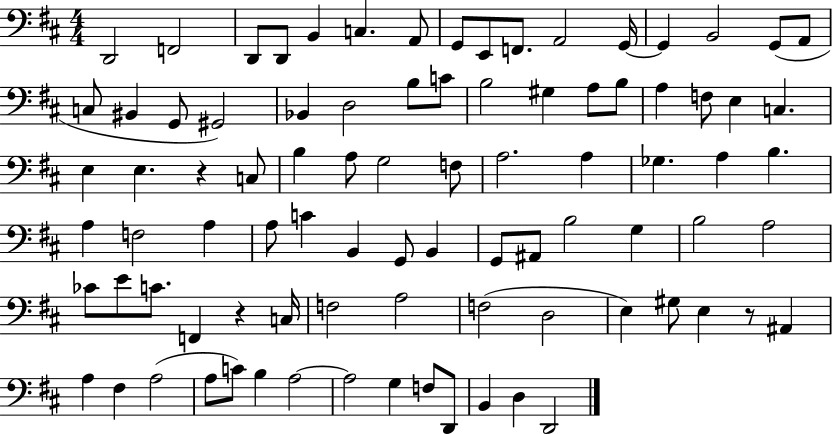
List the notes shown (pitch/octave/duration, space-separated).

D2/h F2/h D2/e D2/e B2/q C3/q. A2/e G2/e E2/e F2/e. A2/h G2/s G2/q B2/h G2/e A2/e C3/e B#2/q G2/e G#2/h Bb2/q D3/h B3/e C4/e B3/h G#3/q A3/e B3/e A3/q F3/e E3/q C3/q. E3/q E3/q. R/q C3/e B3/q A3/e G3/h F3/e A3/h. A3/q Gb3/q. A3/q B3/q. A3/q F3/h A3/q A3/e C4/q B2/q G2/e B2/q G2/e A#2/e B3/h G3/q B3/h A3/h Cb4/e E4/e C4/e. F2/q R/q C3/s F3/h A3/h F3/h D3/h E3/q G#3/e E3/q R/e A#2/q A3/q F#3/q A3/h A3/e C4/e B3/q A3/h A3/h G3/q F3/e D2/e B2/q D3/q D2/h